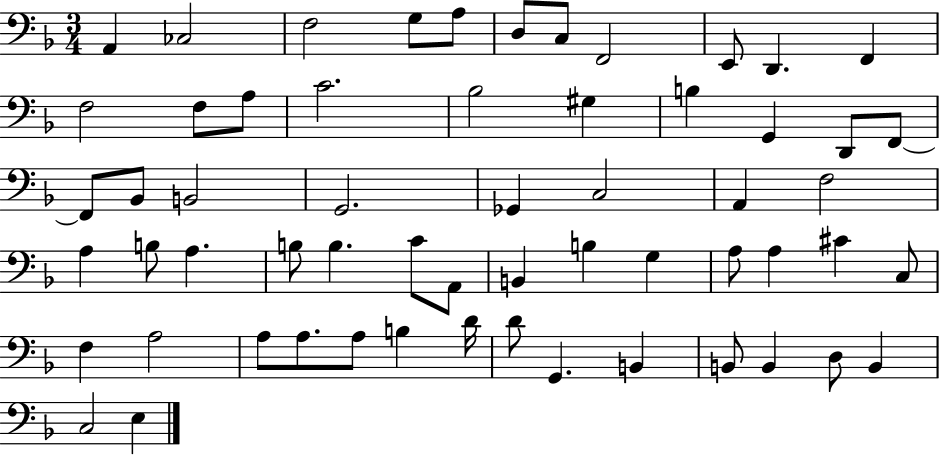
X:1
T:
M:3/4
L:1/8
K:F clef=bass
A,,2 _C,4 | F,4 G, A, | D, C, F,,4 | E,, D,,3 F,,2 |
F,4 F, A, | C6 | B,4 ^G,2 | =B,2 G,,2 D,, F,,- |
F,, B,, =B,,4 | G,,6 | _G,,2 C,4 | A,,2 F,4 |
A,2 =B, A,3 | =B, =B,3 C A,, | =B,,2 =B,2 G,2 | A, A,2 ^C2 =C, |
F,2 A,4 | A, A,3/2 A, =B,2 D/2 | D G,,3 =B,,2 | =B,, =B,,2 D, =B,,2 |
C,4 E,2 |]